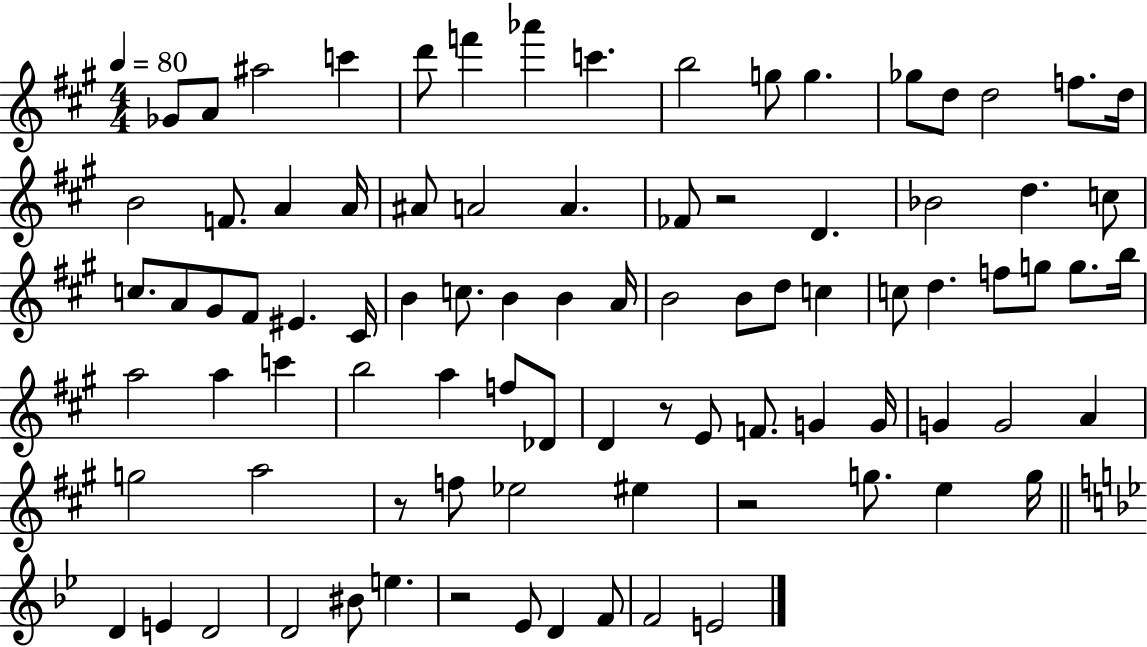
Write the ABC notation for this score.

X:1
T:
M:4/4
L:1/8
Q:1/4=80
K:A
_G A ^a4 =c'2 | d' =f'2 _a'2 =c'3 | b4 =g =g3 | _g d d4 =f3/2 d/2 |
B4 =F3/2 A2 A/2 | ^A =A4 =A3 | _F z4 D3 | _B4 d3 =c |
=c3/2 A G F ^E3 ^C/2 | B2 =c3/2 B2 B2 A/2 | B4 B d =c2 | =c d3 =f =g =g3/2 b/2 |
a4 a2 =c'2 | b4 a2 =f _D | D2 z E =F3/2 =G2 =G/2 | =G2 =G4 A2 |
=g4 a4 | z =f _e4 ^e2 | z4 =g3/2 e2 =g/2 ||
K:Gm
D2 =E2 D4 | D4 ^B =e3 | z4 E D2 F | F4 =E4 |]